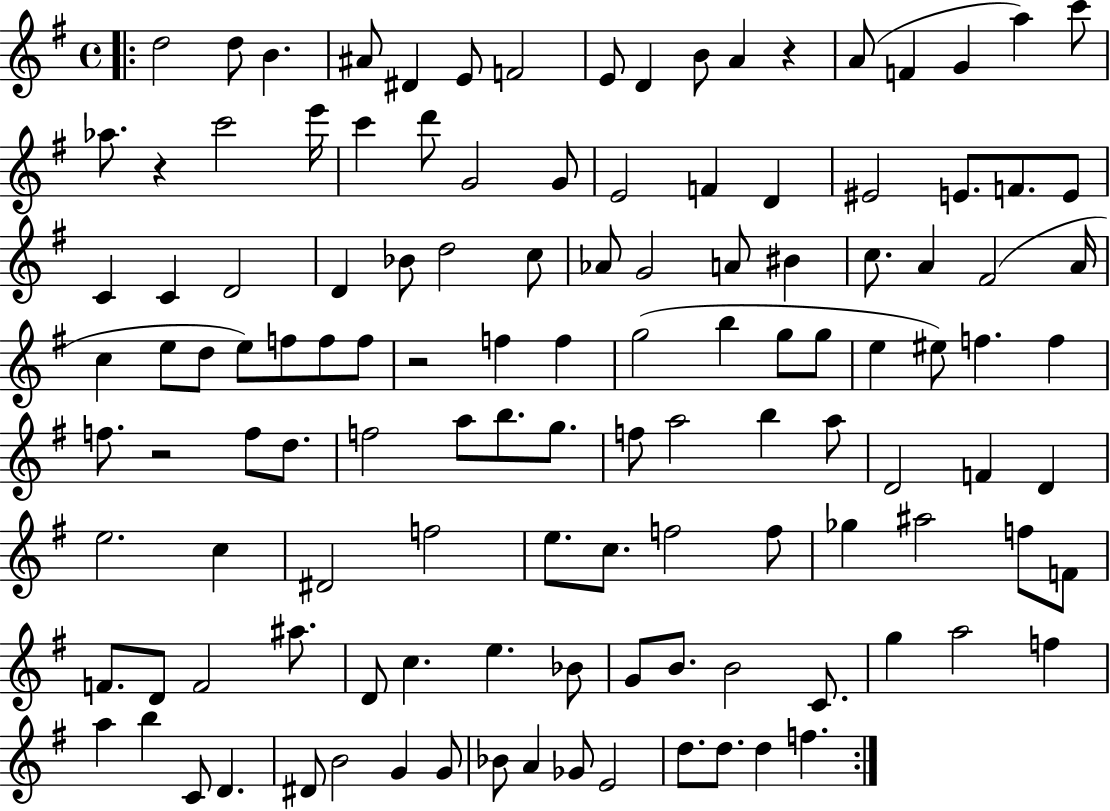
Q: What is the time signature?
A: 4/4